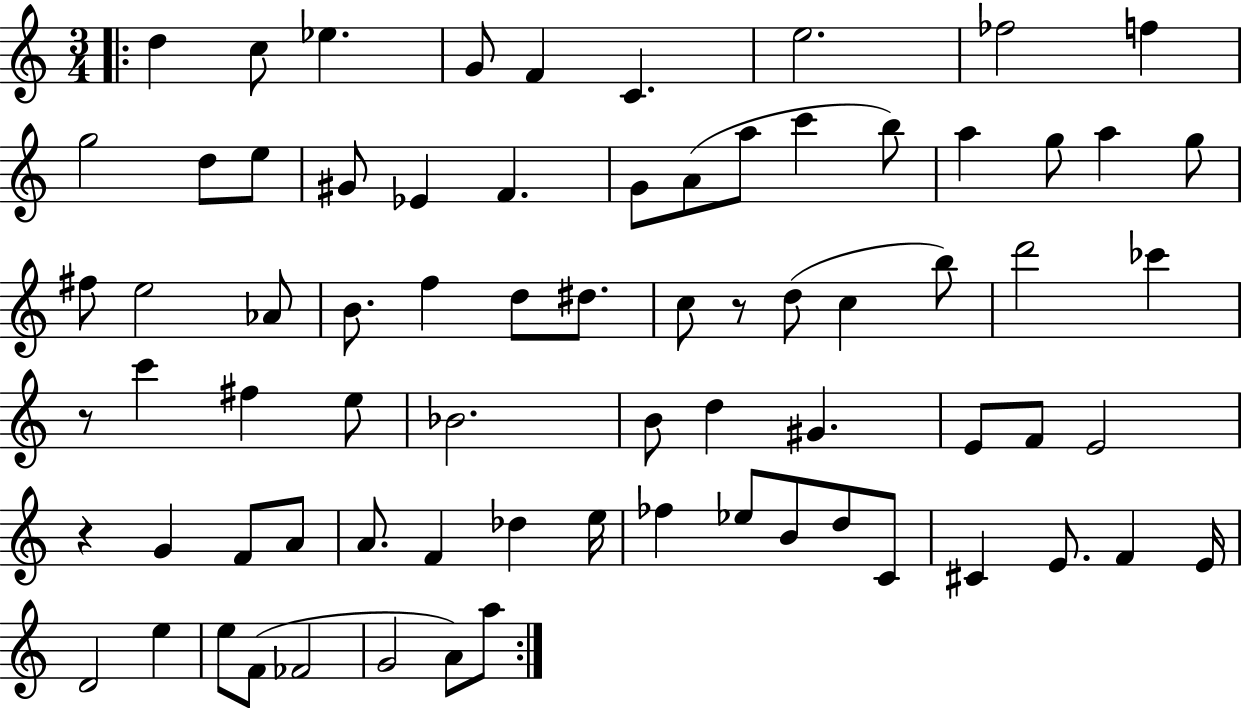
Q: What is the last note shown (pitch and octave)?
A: A5